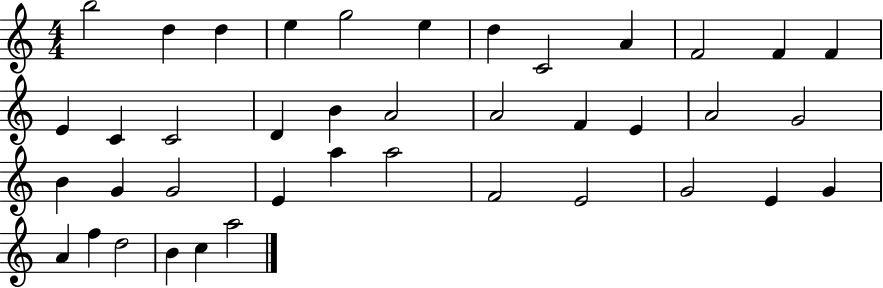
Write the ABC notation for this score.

X:1
T:
M:4/4
L:1/8
K:C
b4 d2 d2 | e2 g4 e2 | d2 C4 A2 | F4 F2 F2 |
E2 C2 C4 | D2 B2 A4 | A4 F2 E2 | A4 G4 |
B2 G2 G4 | E2 a2 a4 | F4 E4 | G4 E2 G2 |
A2 f2 d4 | B2 c2 a4 |]